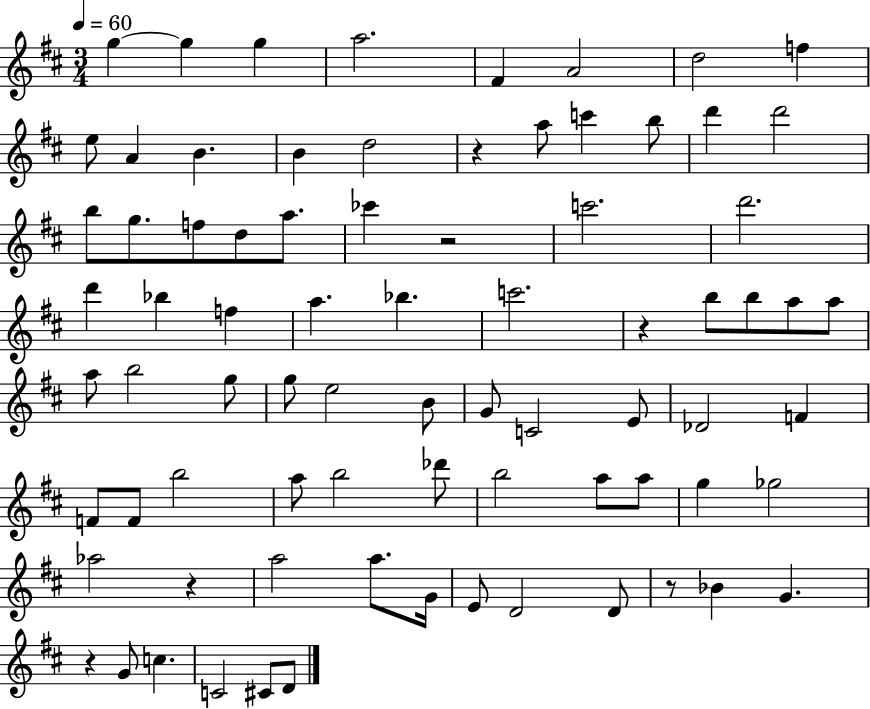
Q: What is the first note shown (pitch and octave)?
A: G5